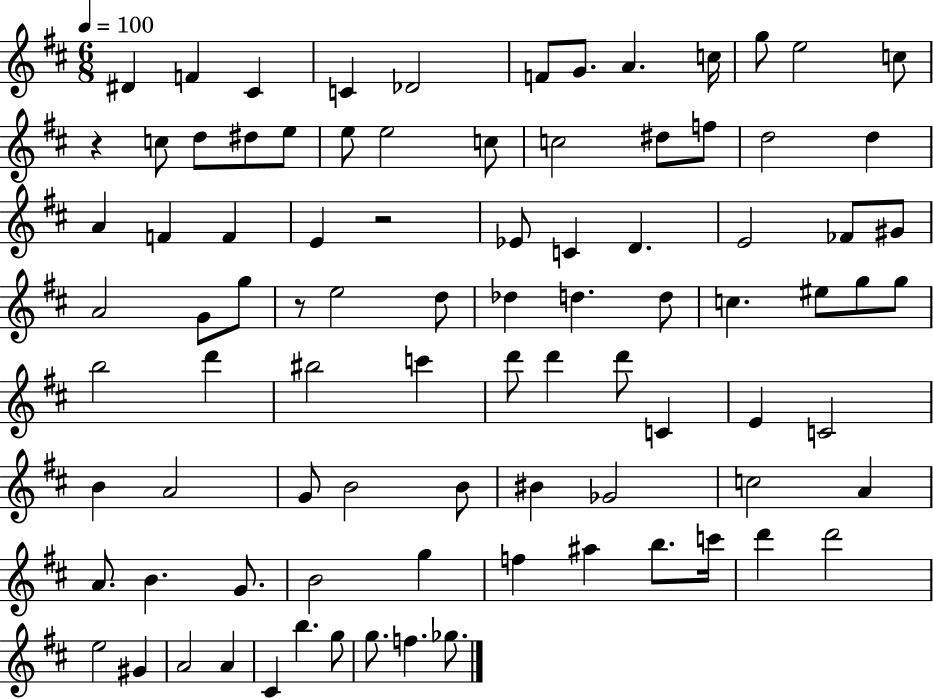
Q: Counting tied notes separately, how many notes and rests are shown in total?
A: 89